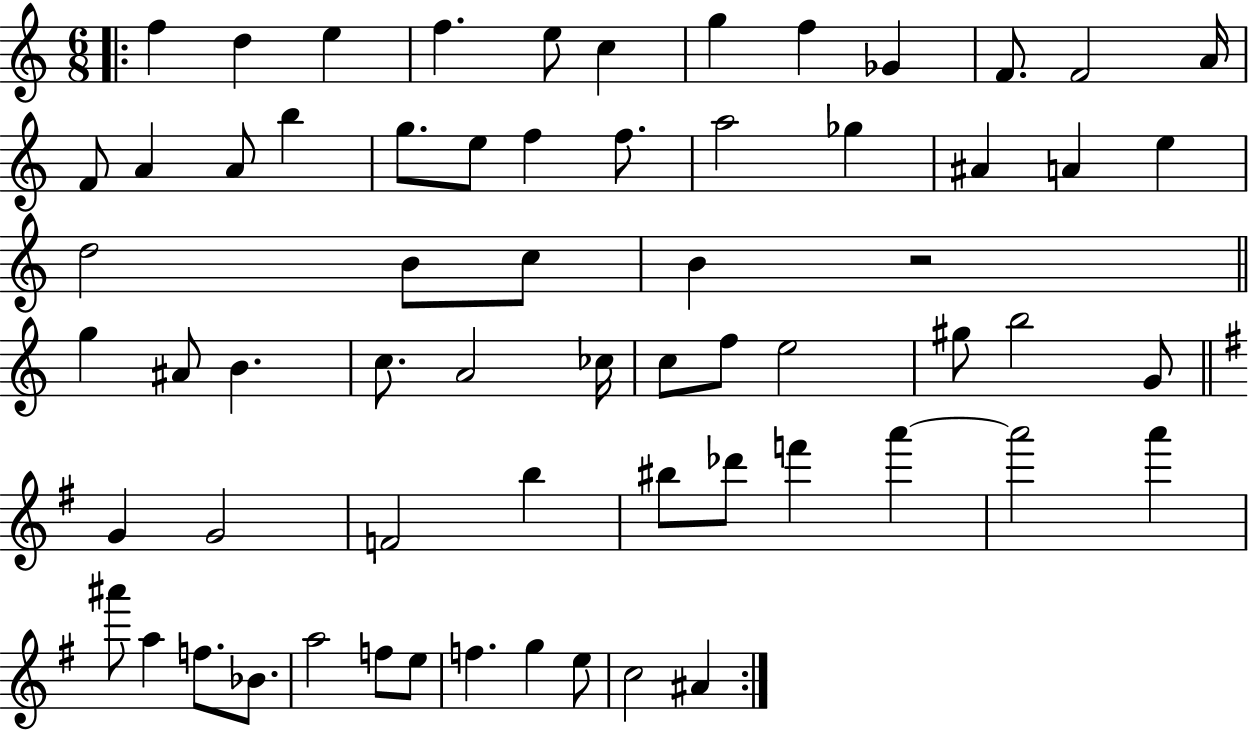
F5/q D5/q E5/q F5/q. E5/e C5/q G5/q F5/q Gb4/q F4/e. F4/h A4/s F4/e A4/q A4/e B5/q G5/e. E5/e F5/q F5/e. A5/h Gb5/q A#4/q A4/q E5/q D5/h B4/e C5/e B4/q R/h G5/q A#4/e B4/q. C5/e. A4/h Cb5/s C5/e F5/e E5/h G#5/e B5/h G4/e G4/q G4/h F4/h B5/q B#5/e Db6/e F6/q A6/q A6/h A6/q A#6/e A5/q F5/e. Bb4/e. A5/h F5/e E5/e F5/q. G5/q E5/e C5/h A#4/q